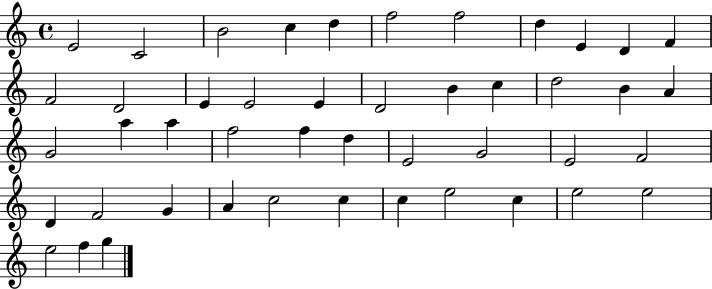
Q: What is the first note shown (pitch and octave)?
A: E4